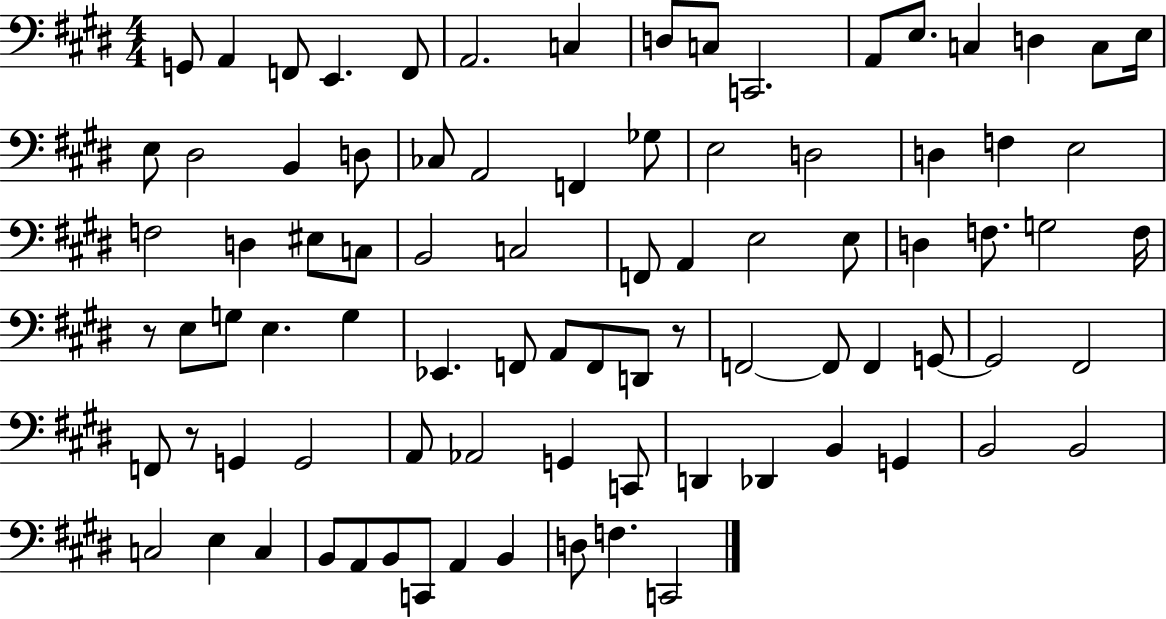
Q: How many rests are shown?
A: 3